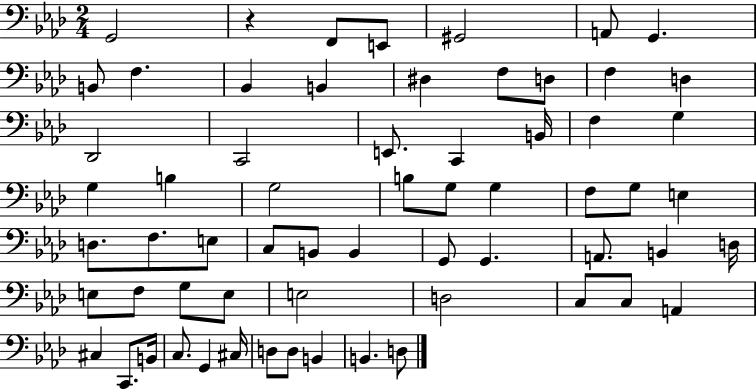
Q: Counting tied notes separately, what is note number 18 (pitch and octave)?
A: E2